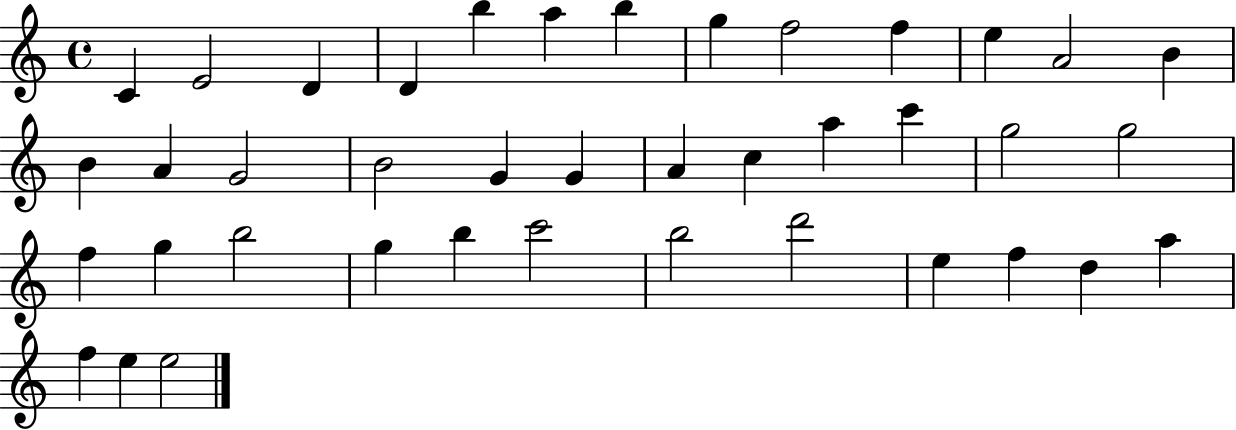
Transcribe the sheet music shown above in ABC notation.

X:1
T:
M:C
L:1/8
K:C
C2 E4 D2 | D2 b2 a2 b2 | g2 f4 f2 | e2 A4 B2 |
B2 A2 G4 | B4 G2 G2 | A2 c2 a2 c'2 | g4 g4 |
f2 g2 b4 | g2 b2 c'4 | b4 d'4 | e2 f2 d2 a2 |
f2 e2 e4 |]